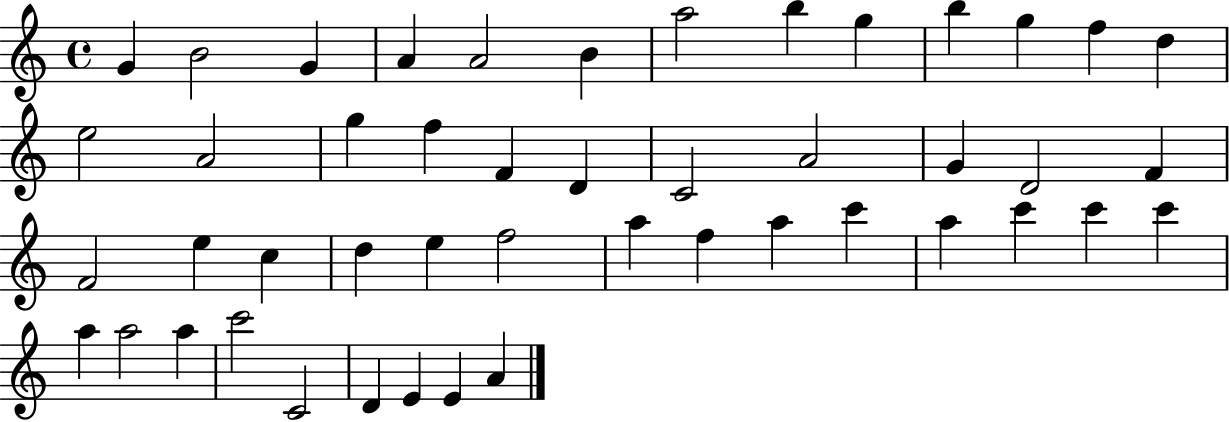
X:1
T:
M:C
L:1/8
K:C
G2 B4 G2 | A2 A4 B2 | a4 b2 g2 | b2 g2 f2 d2 |
e4 A4 | g2 f2 F2 D2 | C4 A4 | G2 D4 F2 |
F4 e2 c2 | d2 e2 f4 | a2 f2 a2 c'2 | a2 c'2 c'2 c'2 |
a2 a4 a2 | c'4 C4 | D2 E2 E2 A2 |]